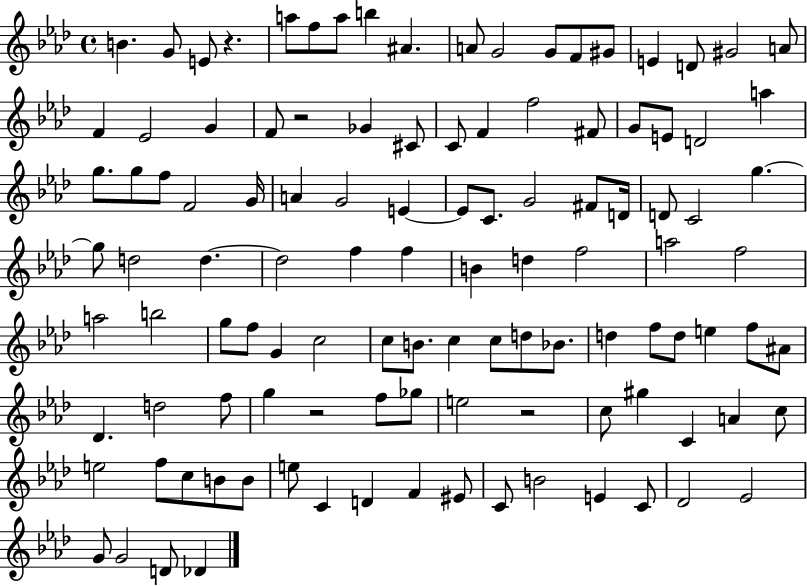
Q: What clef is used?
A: treble